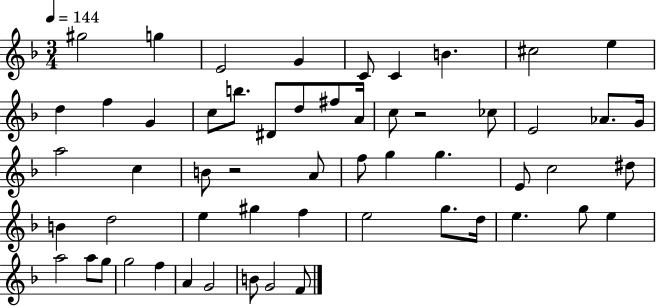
G#5/h G5/q E4/h G4/q C4/e C4/q B4/q. C#5/h E5/q D5/q F5/q G4/q C5/e B5/e. D#4/e D5/e F#5/e A4/s C5/e R/h Cb5/e E4/h Ab4/e. G4/s A5/h C5/q B4/e R/h A4/e F5/e G5/q G5/q. E4/e C5/h D#5/e B4/q D5/h E5/q G#5/q F5/q E5/h G5/e. D5/s E5/q. G5/e E5/q A5/h A5/e G5/e G5/h F5/q A4/q G4/h B4/e G4/h F4/e